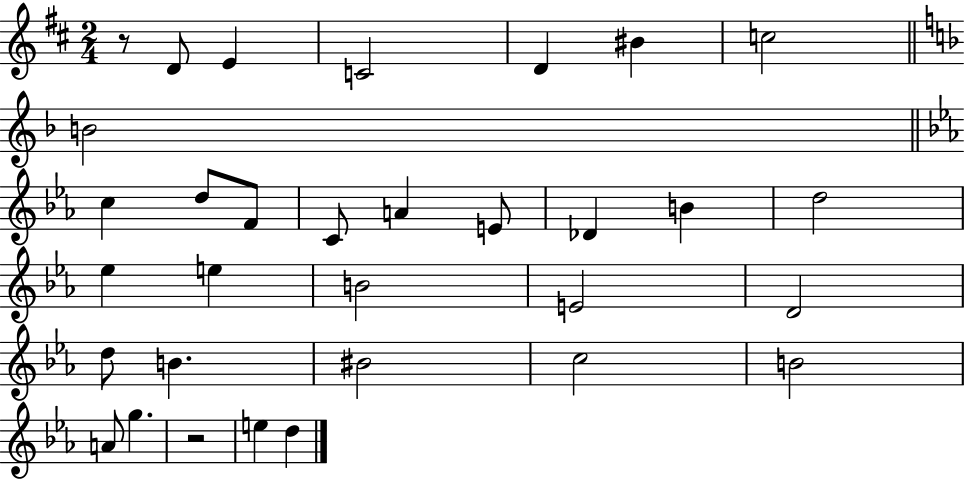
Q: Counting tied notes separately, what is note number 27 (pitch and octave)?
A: A4